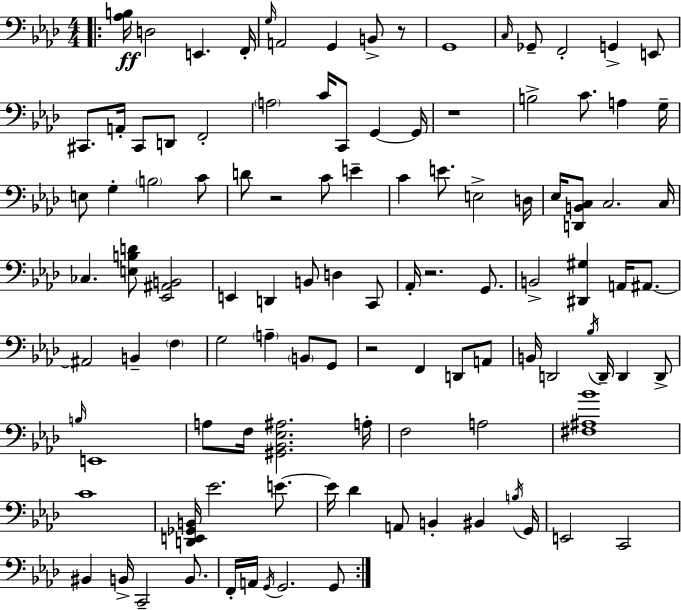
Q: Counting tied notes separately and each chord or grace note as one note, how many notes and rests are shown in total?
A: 109